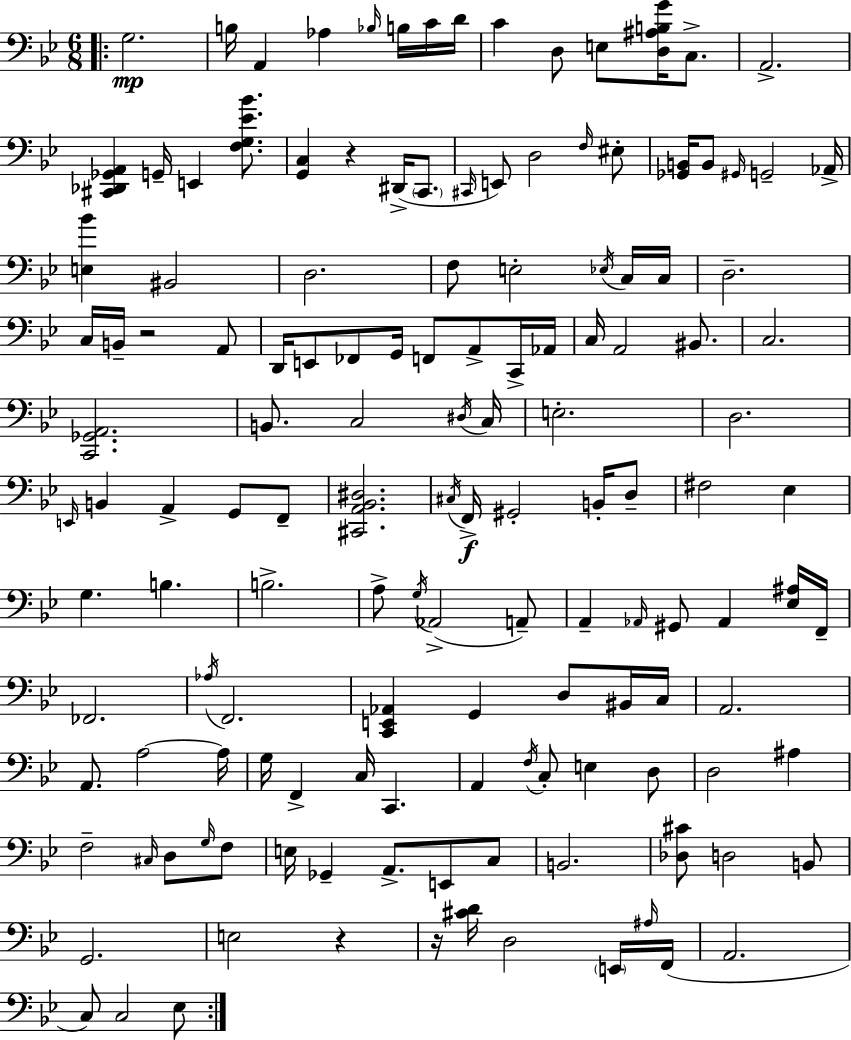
{
  \clef bass
  \numericTimeSignature
  \time 6/8
  \key bes \major
  \repeat volta 2 { \bar ".|:" g2.\mp | b16 a,4 aes4 \grace { bes16 } b16 c'16 d'16 | c'4 d8 e8 <d ais b g'>16 c8.-> | a,2.-> | \break <cis, des, ges, a,>4 g,16-- e,4 <f g ees' bes'>8. | <g, c>4 r4 dis,16->( \parenthesize c,8. | \grace { cis,16 }) e,8 d2 \grace { f16 } eis8-. | <ges, b,>16 b,8 \grace { gis,16 } g,2-- aes,16-> | \break <e bes'>4 bis,2 | d2. | f8 e2-. \acciaccatura { ees16 } c16 c16 | d2.-- | \break c16 b,16-- r2 a,8 | d,16 e,8 fes,8 g,16 f,8 a,8-> c,16-> aes,16 | c16 a,2 bis,8. | c2. | \break <c, ges, a,>2. | b,8. c2 \acciaccatura { dis16 } c16 | e2.-. | d2. | \break \grace { e,16 } b,4 a,4-> g,8 f,8-- | <cis, a, bes, dis>2. | \acciaccatura { cis16 }\f f,16-> gis,2-. b,16-. d8-- | fis2 ees4 | \break g4. b4. | b2.-> | a8-> \acciaccatura { g16 }( aes,2-> a,8--) | a,4-- \grace { aes,16 } gis,8 aes,4 <ees ais>16 f,16-- | \break fes,2. | \acciaccatura { aes16 } f,2. | <c, e, aes,>4 g,4 d8 bis,16 c16 | a,2. | \break a,8. a2~ a16 | g16 f,4-> c16 c,4. | a,4 \acciaccatura { f16 } c8-. e4 d8 | d2 ais4 | \break f2-- \grace { cis16 } d8 \grace { g16 } f8 | e16 ges,4-- a,8.-> e,8 c8 | b,2. | <des cis'>8 d2 b,8 | \break g,2. | e2 r4 | r16 <cis' d'>16 d2 \parenthesize e,16 \grace { ais16 } f,16( | a,2. | \break c8) c2 ees8 | }
}